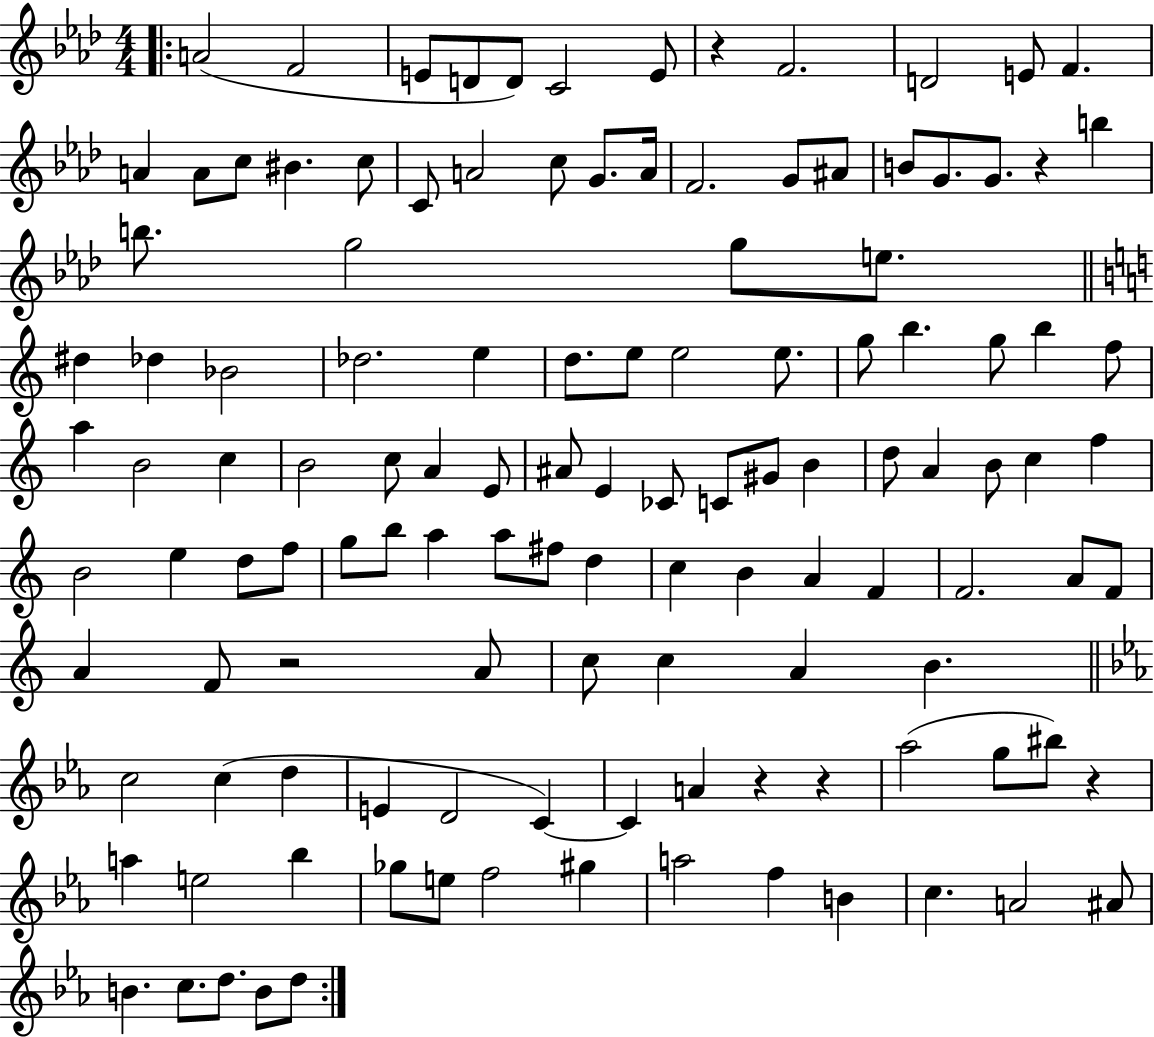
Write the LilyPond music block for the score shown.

{
  \clef treble
  \numericTimeSignature
  \time 4/4
  \key aes \major
  \repeat volta 2 { \bar ".|:" a'2( f'2 | e'8 d'8 d'8) c'2 e'8 | r4 f'2. | d'2 e'8 f'4. | \break a'4 a'8 c''8 bis'4. c''8 | c'8 a'2 c''8 g'8. a'16 | f'2. g'8 ais'8 | b'8 g'8. g'8. r4 b''4 | \break b''8. g''2 g''8 e''8. | \bar "||" \break \key a \minor dis''4 des''4 bes'2 | des''2. e''4 | d''8. e''8 e''2 e''8. | g''8 b''4. g''8 b''4 f''8 | \break a''4 b'2 c''4 | b'2 c''8 a'4 e'8 | ais'8 e'4 ces'8 c'8 gis'8 b'4 | d''8 a'4 b'8 c''4 f''4 | \break b'2 e''4 d''8 f''8 | g''8 b''8 a''4 a''8 fis''8 d''4 | c''4 b'4 a'4 f'4 | f'2. a'8 f'8 | \break a'4 f'8 r2 a'8 | c''8 c''4 a'4 b'4. | \bar "||" \break \key c \minor c''2 c''4( d''4 | e'4 d'2 c'4~) | c'4 a'4 r4 r4 | aes''2( g''8 bis''8) r4 | \break a''4 e''2 bes''4 | ges''8 e''8 f''2 gis''4 | a''2 f''4 b'4 | c''4. a'2 ais'8 | \break b'4. c''8. d''8. b'8 d''8 | }
}